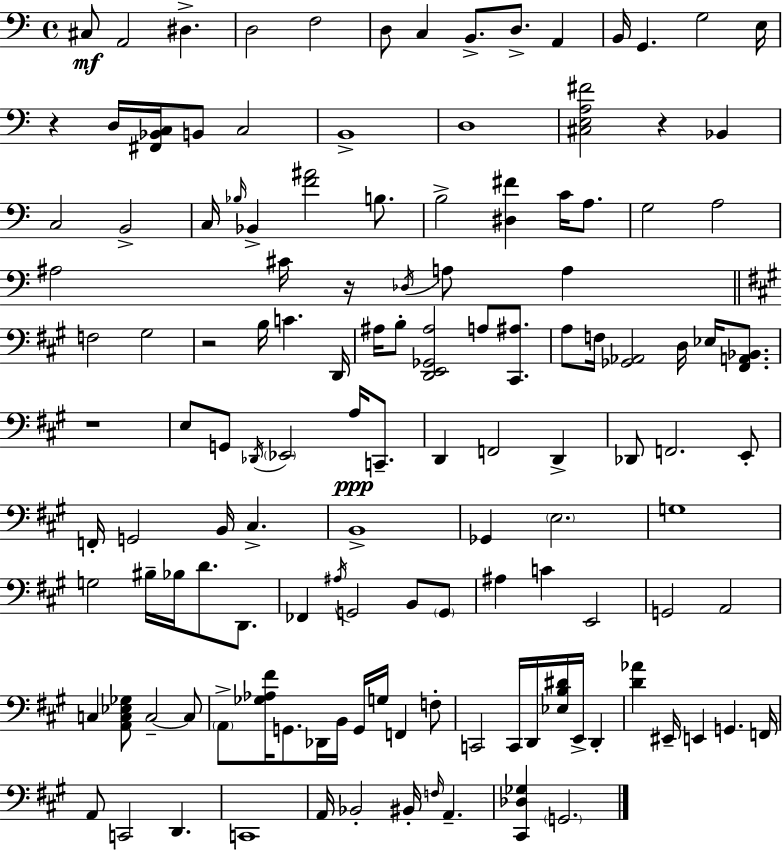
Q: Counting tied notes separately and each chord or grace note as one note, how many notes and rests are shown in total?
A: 131